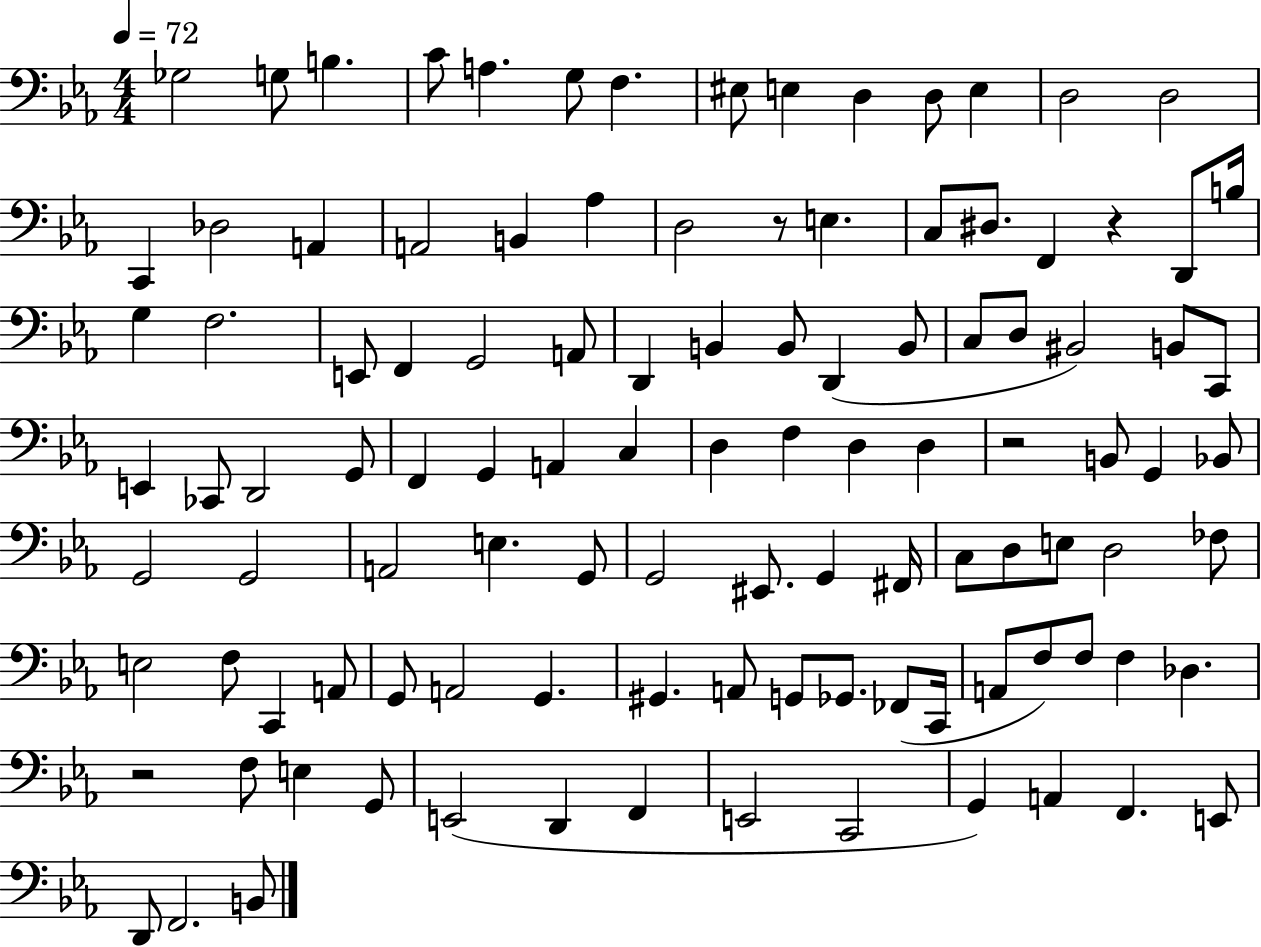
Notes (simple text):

Gb3/h G3/e B3/q. C4/e A3/q. G3/e F3/q. E#3/e E3/q D3/q D3/e E3/q D3/h D3/h C2/q Db3/h A2/q A2/h B2/q Ab3/q D3/h R/e E3/q. C3/e D#3/e. F2/q R/q D2/e B3/s G3/q F3/h. E2/e F2/q G2/h A2/e D2/q B2/q B2/e D2/q B2/e C3/e D3/e B#2/h B2/e C2/e E2/q Cb2/e D2/h G2/e F2/q G2/q A2/q C3/q D3/q F3/q D3/q D3/q R/h B2/e G2/q Bb2/e G2/h G2/h A2/h E3/q. G2/e G2/h E#2/e. G2/q F#2/s C3/e D3/e E3/e D3/h Fb3/e E3/h F3/e C2/q A2/e G2/e A2/h G2/q. G#2/q. A2/e G2/e Gb2/e. Fb2/e C2/s A2/e F3/e F3/e F3/q Db3/q. R/h F3/e E3/q G2/e E2/h D2/q F2/q E2/h C2/h G2/q A2/q F2/q. E2/e D2/e F2/h. B2/e